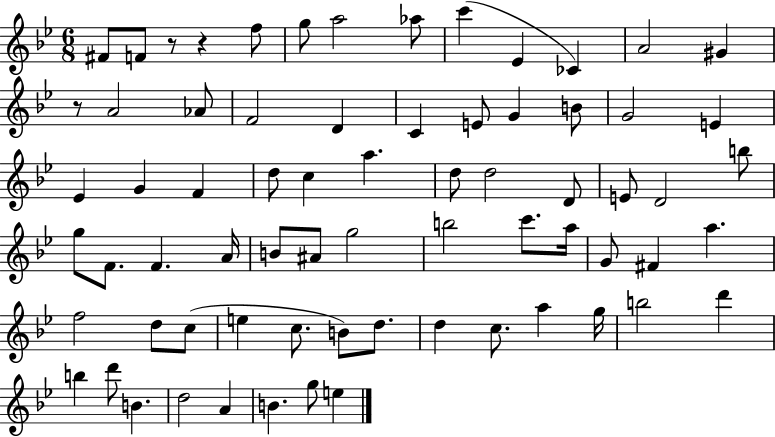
F#4/e F4/e R/e R/q F5/e G5/e A5/h Ab5/e C6/q Eb4/q Cb4/q A4/h G#4/q R/e A4/h Ab4/e F4/h D4/q C4/q E4/e G4/q B4/e G4/h E4/q Eb4/q G4/q F4/q D5/e C5/q A5/q. D5/e D5/h D4/e E4/e D4/h B5/e G5/e F4/e. F4/q. A4/s B4/e A#4/e G5/h B5/h C6/e. A5/s G4/e F#4/q A5/q. F5/h D5/e C5/e E5/q C5/e. B4/e D5/e. D5/q C5/e. A5/q G5/s B5/h D6/q B5/q D6/e B4/q. D5/h A4/q B4/q. G5/e E5/q